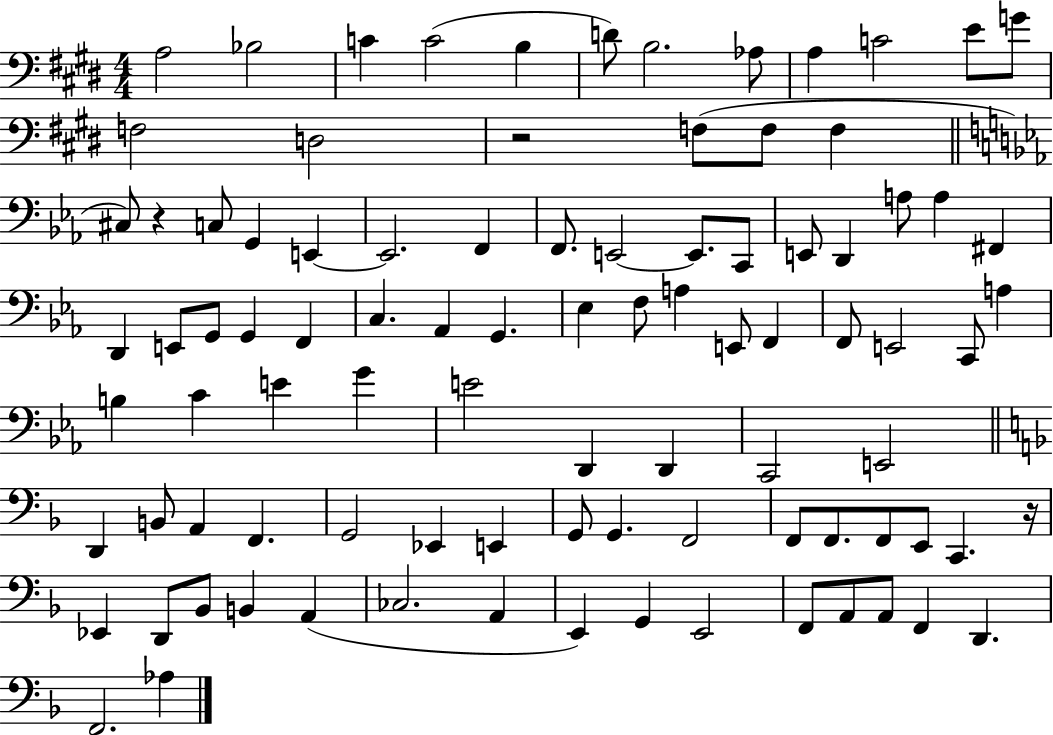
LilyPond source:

{
  \clef bass
  \numericTimeSignature
  \time 4/4
  \key e \major
  a2 bes2 | c'4 c'2( b4 | d'8) b2. aes8 | a4 c'2 e'8 g'8 | \break f2 d2 | r2 f8( f8 f4 | \bar "||" \break \key ees \major cis8) r4 c8 g,4 e,4~ | e,2. f,4 | f,8. e,2~ e,8. c,8 | e,8 d,4 a8 a4 fis,4 | \break d,4 e,8 g,8 g,4 f,4 | c4. aes,4 g,4. | ees4 f8 a4 e,8 f,4 | f,8 e,2 c,8 a4 | \break b4 c'4 e'4 g'4 | e'2 d,4 d,4 | c,2 e,2 | \bar "||" \break \key d \minor d,4 b,8 a,4 f,4. | g,2 ees,4 e,4 | g,8 g,4. f,2 | f,8 f,8. f,8 e,8 c,4. r16 | \break ees,4 d,8 bes,8 b,4 a,4( | ces2. a,4 | e,4) g,4 e,2 | f,8 a,8 a,8 f,4 d,4. | \break f,2. aes4 | \bar "|."
}